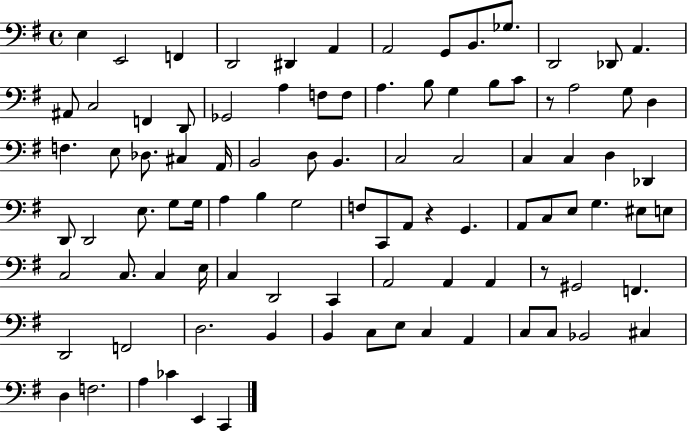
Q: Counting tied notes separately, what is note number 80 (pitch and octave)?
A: E3